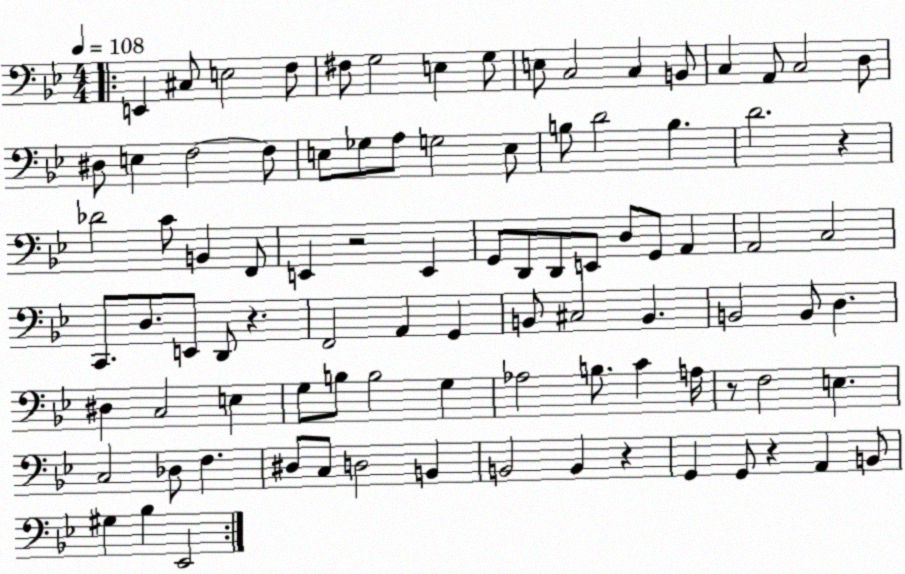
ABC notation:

X:1
T:
M:4/4
L:1/8
Q:1/4=108
K:Bb clef=bass
|: =E,,2 ^C, =E,4 F, | ^F, G,4 =E,2 G, | =E, C,4 C,2 =B,, | C,2 A,, C,4 D, |
^D, =E,2 F,4- F, | =E, _G, A, =G,4 =E, | =B, D4 =B,3 | D6 z2 |
_D4 C =B,,2 F,, | =E,,2 z4 =E,,2 | G,, D,, D,, =E,, D, G,, A,,2 | A,,4 C,4 |
C,,3/2 D,3/2 =E,, D,, z3 | F,,4 A,,2 G,,2 | =B,, ^C,4 =B,,3 | =B,,4 =B,, D,3 |
^D,2 C,4 =E,2 | G, =B, =B,4 G,2 | _A,4 =B,3/2 C2 =A,/2 | z F,4 =E,3 |
C,4 _D, F,3 | ^D, C, =D,4 =B,,2 | =B,,4 =B,,2 z2 | G,,2 G,, z2 A,,2 =B,, |
^G,2 B,2 E,,4 :|